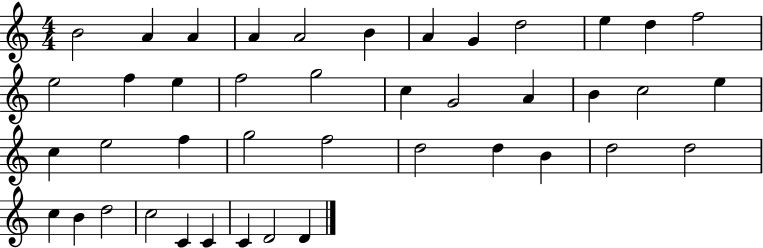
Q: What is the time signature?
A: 4/4